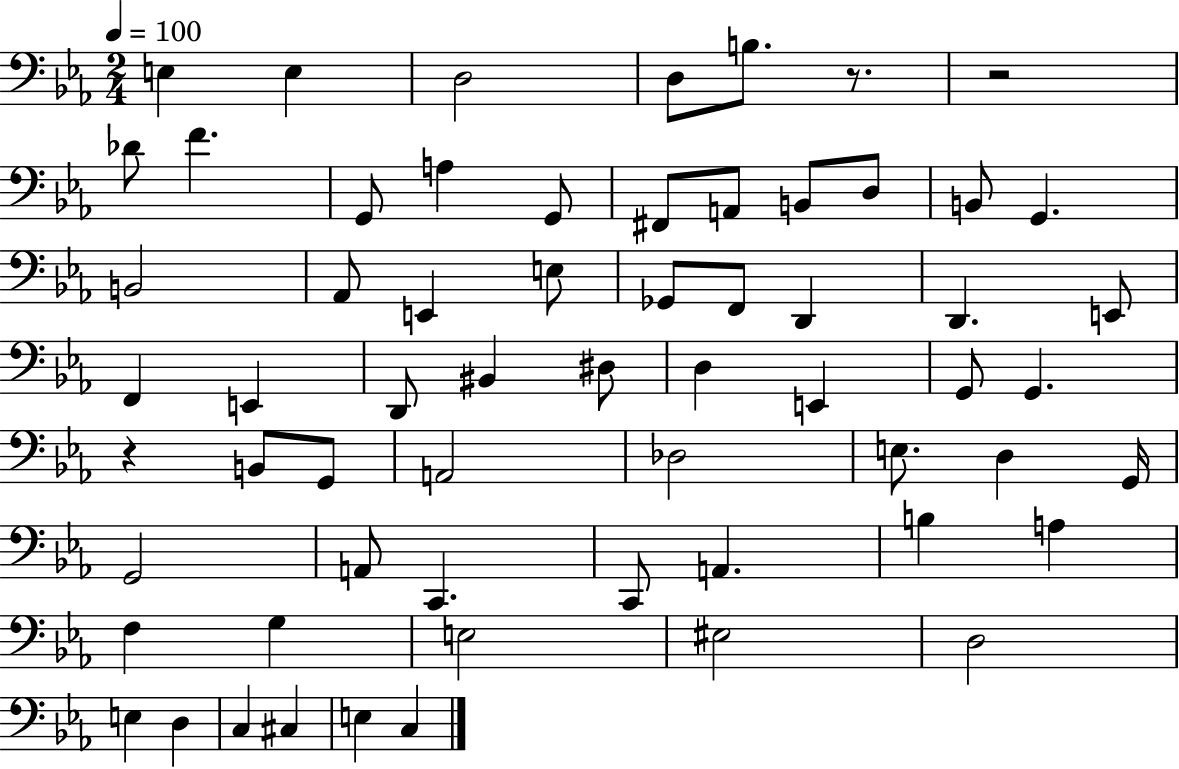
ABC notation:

X:1
T:
M:2/4
L:1/8
Q:1/4=100
K:Eb clef=bass
=E,2 =E,2 | D,4 | D, =B,3/2 z3/2 | z4 |
_D F3 | G,, =A,2 G,, | ^F,, =A,, =B,, D, | =B,, G,,3 |
=B,,4 | A,, =E,,2 =E, | _G,, F,, D,,2 | D,,3 =E,, |
F,,2 =E,,2 | D,, ^B,,2 ^D, | D,2 =E,,2 | G,, G,,3 |
z2 =B,, G,, | =A,,4 | _D,4 | =E,3/2 D,2 G,,/2 |
G,,4 | =A,, C,,3 | C,, =A,,3 | =B,2 =A,2 |
F,2 G,2 | =E,4 | ^E,4 | D,4 |
=E,2 D,2 | C,2 ^C,2 | =E,2 C,2 |]